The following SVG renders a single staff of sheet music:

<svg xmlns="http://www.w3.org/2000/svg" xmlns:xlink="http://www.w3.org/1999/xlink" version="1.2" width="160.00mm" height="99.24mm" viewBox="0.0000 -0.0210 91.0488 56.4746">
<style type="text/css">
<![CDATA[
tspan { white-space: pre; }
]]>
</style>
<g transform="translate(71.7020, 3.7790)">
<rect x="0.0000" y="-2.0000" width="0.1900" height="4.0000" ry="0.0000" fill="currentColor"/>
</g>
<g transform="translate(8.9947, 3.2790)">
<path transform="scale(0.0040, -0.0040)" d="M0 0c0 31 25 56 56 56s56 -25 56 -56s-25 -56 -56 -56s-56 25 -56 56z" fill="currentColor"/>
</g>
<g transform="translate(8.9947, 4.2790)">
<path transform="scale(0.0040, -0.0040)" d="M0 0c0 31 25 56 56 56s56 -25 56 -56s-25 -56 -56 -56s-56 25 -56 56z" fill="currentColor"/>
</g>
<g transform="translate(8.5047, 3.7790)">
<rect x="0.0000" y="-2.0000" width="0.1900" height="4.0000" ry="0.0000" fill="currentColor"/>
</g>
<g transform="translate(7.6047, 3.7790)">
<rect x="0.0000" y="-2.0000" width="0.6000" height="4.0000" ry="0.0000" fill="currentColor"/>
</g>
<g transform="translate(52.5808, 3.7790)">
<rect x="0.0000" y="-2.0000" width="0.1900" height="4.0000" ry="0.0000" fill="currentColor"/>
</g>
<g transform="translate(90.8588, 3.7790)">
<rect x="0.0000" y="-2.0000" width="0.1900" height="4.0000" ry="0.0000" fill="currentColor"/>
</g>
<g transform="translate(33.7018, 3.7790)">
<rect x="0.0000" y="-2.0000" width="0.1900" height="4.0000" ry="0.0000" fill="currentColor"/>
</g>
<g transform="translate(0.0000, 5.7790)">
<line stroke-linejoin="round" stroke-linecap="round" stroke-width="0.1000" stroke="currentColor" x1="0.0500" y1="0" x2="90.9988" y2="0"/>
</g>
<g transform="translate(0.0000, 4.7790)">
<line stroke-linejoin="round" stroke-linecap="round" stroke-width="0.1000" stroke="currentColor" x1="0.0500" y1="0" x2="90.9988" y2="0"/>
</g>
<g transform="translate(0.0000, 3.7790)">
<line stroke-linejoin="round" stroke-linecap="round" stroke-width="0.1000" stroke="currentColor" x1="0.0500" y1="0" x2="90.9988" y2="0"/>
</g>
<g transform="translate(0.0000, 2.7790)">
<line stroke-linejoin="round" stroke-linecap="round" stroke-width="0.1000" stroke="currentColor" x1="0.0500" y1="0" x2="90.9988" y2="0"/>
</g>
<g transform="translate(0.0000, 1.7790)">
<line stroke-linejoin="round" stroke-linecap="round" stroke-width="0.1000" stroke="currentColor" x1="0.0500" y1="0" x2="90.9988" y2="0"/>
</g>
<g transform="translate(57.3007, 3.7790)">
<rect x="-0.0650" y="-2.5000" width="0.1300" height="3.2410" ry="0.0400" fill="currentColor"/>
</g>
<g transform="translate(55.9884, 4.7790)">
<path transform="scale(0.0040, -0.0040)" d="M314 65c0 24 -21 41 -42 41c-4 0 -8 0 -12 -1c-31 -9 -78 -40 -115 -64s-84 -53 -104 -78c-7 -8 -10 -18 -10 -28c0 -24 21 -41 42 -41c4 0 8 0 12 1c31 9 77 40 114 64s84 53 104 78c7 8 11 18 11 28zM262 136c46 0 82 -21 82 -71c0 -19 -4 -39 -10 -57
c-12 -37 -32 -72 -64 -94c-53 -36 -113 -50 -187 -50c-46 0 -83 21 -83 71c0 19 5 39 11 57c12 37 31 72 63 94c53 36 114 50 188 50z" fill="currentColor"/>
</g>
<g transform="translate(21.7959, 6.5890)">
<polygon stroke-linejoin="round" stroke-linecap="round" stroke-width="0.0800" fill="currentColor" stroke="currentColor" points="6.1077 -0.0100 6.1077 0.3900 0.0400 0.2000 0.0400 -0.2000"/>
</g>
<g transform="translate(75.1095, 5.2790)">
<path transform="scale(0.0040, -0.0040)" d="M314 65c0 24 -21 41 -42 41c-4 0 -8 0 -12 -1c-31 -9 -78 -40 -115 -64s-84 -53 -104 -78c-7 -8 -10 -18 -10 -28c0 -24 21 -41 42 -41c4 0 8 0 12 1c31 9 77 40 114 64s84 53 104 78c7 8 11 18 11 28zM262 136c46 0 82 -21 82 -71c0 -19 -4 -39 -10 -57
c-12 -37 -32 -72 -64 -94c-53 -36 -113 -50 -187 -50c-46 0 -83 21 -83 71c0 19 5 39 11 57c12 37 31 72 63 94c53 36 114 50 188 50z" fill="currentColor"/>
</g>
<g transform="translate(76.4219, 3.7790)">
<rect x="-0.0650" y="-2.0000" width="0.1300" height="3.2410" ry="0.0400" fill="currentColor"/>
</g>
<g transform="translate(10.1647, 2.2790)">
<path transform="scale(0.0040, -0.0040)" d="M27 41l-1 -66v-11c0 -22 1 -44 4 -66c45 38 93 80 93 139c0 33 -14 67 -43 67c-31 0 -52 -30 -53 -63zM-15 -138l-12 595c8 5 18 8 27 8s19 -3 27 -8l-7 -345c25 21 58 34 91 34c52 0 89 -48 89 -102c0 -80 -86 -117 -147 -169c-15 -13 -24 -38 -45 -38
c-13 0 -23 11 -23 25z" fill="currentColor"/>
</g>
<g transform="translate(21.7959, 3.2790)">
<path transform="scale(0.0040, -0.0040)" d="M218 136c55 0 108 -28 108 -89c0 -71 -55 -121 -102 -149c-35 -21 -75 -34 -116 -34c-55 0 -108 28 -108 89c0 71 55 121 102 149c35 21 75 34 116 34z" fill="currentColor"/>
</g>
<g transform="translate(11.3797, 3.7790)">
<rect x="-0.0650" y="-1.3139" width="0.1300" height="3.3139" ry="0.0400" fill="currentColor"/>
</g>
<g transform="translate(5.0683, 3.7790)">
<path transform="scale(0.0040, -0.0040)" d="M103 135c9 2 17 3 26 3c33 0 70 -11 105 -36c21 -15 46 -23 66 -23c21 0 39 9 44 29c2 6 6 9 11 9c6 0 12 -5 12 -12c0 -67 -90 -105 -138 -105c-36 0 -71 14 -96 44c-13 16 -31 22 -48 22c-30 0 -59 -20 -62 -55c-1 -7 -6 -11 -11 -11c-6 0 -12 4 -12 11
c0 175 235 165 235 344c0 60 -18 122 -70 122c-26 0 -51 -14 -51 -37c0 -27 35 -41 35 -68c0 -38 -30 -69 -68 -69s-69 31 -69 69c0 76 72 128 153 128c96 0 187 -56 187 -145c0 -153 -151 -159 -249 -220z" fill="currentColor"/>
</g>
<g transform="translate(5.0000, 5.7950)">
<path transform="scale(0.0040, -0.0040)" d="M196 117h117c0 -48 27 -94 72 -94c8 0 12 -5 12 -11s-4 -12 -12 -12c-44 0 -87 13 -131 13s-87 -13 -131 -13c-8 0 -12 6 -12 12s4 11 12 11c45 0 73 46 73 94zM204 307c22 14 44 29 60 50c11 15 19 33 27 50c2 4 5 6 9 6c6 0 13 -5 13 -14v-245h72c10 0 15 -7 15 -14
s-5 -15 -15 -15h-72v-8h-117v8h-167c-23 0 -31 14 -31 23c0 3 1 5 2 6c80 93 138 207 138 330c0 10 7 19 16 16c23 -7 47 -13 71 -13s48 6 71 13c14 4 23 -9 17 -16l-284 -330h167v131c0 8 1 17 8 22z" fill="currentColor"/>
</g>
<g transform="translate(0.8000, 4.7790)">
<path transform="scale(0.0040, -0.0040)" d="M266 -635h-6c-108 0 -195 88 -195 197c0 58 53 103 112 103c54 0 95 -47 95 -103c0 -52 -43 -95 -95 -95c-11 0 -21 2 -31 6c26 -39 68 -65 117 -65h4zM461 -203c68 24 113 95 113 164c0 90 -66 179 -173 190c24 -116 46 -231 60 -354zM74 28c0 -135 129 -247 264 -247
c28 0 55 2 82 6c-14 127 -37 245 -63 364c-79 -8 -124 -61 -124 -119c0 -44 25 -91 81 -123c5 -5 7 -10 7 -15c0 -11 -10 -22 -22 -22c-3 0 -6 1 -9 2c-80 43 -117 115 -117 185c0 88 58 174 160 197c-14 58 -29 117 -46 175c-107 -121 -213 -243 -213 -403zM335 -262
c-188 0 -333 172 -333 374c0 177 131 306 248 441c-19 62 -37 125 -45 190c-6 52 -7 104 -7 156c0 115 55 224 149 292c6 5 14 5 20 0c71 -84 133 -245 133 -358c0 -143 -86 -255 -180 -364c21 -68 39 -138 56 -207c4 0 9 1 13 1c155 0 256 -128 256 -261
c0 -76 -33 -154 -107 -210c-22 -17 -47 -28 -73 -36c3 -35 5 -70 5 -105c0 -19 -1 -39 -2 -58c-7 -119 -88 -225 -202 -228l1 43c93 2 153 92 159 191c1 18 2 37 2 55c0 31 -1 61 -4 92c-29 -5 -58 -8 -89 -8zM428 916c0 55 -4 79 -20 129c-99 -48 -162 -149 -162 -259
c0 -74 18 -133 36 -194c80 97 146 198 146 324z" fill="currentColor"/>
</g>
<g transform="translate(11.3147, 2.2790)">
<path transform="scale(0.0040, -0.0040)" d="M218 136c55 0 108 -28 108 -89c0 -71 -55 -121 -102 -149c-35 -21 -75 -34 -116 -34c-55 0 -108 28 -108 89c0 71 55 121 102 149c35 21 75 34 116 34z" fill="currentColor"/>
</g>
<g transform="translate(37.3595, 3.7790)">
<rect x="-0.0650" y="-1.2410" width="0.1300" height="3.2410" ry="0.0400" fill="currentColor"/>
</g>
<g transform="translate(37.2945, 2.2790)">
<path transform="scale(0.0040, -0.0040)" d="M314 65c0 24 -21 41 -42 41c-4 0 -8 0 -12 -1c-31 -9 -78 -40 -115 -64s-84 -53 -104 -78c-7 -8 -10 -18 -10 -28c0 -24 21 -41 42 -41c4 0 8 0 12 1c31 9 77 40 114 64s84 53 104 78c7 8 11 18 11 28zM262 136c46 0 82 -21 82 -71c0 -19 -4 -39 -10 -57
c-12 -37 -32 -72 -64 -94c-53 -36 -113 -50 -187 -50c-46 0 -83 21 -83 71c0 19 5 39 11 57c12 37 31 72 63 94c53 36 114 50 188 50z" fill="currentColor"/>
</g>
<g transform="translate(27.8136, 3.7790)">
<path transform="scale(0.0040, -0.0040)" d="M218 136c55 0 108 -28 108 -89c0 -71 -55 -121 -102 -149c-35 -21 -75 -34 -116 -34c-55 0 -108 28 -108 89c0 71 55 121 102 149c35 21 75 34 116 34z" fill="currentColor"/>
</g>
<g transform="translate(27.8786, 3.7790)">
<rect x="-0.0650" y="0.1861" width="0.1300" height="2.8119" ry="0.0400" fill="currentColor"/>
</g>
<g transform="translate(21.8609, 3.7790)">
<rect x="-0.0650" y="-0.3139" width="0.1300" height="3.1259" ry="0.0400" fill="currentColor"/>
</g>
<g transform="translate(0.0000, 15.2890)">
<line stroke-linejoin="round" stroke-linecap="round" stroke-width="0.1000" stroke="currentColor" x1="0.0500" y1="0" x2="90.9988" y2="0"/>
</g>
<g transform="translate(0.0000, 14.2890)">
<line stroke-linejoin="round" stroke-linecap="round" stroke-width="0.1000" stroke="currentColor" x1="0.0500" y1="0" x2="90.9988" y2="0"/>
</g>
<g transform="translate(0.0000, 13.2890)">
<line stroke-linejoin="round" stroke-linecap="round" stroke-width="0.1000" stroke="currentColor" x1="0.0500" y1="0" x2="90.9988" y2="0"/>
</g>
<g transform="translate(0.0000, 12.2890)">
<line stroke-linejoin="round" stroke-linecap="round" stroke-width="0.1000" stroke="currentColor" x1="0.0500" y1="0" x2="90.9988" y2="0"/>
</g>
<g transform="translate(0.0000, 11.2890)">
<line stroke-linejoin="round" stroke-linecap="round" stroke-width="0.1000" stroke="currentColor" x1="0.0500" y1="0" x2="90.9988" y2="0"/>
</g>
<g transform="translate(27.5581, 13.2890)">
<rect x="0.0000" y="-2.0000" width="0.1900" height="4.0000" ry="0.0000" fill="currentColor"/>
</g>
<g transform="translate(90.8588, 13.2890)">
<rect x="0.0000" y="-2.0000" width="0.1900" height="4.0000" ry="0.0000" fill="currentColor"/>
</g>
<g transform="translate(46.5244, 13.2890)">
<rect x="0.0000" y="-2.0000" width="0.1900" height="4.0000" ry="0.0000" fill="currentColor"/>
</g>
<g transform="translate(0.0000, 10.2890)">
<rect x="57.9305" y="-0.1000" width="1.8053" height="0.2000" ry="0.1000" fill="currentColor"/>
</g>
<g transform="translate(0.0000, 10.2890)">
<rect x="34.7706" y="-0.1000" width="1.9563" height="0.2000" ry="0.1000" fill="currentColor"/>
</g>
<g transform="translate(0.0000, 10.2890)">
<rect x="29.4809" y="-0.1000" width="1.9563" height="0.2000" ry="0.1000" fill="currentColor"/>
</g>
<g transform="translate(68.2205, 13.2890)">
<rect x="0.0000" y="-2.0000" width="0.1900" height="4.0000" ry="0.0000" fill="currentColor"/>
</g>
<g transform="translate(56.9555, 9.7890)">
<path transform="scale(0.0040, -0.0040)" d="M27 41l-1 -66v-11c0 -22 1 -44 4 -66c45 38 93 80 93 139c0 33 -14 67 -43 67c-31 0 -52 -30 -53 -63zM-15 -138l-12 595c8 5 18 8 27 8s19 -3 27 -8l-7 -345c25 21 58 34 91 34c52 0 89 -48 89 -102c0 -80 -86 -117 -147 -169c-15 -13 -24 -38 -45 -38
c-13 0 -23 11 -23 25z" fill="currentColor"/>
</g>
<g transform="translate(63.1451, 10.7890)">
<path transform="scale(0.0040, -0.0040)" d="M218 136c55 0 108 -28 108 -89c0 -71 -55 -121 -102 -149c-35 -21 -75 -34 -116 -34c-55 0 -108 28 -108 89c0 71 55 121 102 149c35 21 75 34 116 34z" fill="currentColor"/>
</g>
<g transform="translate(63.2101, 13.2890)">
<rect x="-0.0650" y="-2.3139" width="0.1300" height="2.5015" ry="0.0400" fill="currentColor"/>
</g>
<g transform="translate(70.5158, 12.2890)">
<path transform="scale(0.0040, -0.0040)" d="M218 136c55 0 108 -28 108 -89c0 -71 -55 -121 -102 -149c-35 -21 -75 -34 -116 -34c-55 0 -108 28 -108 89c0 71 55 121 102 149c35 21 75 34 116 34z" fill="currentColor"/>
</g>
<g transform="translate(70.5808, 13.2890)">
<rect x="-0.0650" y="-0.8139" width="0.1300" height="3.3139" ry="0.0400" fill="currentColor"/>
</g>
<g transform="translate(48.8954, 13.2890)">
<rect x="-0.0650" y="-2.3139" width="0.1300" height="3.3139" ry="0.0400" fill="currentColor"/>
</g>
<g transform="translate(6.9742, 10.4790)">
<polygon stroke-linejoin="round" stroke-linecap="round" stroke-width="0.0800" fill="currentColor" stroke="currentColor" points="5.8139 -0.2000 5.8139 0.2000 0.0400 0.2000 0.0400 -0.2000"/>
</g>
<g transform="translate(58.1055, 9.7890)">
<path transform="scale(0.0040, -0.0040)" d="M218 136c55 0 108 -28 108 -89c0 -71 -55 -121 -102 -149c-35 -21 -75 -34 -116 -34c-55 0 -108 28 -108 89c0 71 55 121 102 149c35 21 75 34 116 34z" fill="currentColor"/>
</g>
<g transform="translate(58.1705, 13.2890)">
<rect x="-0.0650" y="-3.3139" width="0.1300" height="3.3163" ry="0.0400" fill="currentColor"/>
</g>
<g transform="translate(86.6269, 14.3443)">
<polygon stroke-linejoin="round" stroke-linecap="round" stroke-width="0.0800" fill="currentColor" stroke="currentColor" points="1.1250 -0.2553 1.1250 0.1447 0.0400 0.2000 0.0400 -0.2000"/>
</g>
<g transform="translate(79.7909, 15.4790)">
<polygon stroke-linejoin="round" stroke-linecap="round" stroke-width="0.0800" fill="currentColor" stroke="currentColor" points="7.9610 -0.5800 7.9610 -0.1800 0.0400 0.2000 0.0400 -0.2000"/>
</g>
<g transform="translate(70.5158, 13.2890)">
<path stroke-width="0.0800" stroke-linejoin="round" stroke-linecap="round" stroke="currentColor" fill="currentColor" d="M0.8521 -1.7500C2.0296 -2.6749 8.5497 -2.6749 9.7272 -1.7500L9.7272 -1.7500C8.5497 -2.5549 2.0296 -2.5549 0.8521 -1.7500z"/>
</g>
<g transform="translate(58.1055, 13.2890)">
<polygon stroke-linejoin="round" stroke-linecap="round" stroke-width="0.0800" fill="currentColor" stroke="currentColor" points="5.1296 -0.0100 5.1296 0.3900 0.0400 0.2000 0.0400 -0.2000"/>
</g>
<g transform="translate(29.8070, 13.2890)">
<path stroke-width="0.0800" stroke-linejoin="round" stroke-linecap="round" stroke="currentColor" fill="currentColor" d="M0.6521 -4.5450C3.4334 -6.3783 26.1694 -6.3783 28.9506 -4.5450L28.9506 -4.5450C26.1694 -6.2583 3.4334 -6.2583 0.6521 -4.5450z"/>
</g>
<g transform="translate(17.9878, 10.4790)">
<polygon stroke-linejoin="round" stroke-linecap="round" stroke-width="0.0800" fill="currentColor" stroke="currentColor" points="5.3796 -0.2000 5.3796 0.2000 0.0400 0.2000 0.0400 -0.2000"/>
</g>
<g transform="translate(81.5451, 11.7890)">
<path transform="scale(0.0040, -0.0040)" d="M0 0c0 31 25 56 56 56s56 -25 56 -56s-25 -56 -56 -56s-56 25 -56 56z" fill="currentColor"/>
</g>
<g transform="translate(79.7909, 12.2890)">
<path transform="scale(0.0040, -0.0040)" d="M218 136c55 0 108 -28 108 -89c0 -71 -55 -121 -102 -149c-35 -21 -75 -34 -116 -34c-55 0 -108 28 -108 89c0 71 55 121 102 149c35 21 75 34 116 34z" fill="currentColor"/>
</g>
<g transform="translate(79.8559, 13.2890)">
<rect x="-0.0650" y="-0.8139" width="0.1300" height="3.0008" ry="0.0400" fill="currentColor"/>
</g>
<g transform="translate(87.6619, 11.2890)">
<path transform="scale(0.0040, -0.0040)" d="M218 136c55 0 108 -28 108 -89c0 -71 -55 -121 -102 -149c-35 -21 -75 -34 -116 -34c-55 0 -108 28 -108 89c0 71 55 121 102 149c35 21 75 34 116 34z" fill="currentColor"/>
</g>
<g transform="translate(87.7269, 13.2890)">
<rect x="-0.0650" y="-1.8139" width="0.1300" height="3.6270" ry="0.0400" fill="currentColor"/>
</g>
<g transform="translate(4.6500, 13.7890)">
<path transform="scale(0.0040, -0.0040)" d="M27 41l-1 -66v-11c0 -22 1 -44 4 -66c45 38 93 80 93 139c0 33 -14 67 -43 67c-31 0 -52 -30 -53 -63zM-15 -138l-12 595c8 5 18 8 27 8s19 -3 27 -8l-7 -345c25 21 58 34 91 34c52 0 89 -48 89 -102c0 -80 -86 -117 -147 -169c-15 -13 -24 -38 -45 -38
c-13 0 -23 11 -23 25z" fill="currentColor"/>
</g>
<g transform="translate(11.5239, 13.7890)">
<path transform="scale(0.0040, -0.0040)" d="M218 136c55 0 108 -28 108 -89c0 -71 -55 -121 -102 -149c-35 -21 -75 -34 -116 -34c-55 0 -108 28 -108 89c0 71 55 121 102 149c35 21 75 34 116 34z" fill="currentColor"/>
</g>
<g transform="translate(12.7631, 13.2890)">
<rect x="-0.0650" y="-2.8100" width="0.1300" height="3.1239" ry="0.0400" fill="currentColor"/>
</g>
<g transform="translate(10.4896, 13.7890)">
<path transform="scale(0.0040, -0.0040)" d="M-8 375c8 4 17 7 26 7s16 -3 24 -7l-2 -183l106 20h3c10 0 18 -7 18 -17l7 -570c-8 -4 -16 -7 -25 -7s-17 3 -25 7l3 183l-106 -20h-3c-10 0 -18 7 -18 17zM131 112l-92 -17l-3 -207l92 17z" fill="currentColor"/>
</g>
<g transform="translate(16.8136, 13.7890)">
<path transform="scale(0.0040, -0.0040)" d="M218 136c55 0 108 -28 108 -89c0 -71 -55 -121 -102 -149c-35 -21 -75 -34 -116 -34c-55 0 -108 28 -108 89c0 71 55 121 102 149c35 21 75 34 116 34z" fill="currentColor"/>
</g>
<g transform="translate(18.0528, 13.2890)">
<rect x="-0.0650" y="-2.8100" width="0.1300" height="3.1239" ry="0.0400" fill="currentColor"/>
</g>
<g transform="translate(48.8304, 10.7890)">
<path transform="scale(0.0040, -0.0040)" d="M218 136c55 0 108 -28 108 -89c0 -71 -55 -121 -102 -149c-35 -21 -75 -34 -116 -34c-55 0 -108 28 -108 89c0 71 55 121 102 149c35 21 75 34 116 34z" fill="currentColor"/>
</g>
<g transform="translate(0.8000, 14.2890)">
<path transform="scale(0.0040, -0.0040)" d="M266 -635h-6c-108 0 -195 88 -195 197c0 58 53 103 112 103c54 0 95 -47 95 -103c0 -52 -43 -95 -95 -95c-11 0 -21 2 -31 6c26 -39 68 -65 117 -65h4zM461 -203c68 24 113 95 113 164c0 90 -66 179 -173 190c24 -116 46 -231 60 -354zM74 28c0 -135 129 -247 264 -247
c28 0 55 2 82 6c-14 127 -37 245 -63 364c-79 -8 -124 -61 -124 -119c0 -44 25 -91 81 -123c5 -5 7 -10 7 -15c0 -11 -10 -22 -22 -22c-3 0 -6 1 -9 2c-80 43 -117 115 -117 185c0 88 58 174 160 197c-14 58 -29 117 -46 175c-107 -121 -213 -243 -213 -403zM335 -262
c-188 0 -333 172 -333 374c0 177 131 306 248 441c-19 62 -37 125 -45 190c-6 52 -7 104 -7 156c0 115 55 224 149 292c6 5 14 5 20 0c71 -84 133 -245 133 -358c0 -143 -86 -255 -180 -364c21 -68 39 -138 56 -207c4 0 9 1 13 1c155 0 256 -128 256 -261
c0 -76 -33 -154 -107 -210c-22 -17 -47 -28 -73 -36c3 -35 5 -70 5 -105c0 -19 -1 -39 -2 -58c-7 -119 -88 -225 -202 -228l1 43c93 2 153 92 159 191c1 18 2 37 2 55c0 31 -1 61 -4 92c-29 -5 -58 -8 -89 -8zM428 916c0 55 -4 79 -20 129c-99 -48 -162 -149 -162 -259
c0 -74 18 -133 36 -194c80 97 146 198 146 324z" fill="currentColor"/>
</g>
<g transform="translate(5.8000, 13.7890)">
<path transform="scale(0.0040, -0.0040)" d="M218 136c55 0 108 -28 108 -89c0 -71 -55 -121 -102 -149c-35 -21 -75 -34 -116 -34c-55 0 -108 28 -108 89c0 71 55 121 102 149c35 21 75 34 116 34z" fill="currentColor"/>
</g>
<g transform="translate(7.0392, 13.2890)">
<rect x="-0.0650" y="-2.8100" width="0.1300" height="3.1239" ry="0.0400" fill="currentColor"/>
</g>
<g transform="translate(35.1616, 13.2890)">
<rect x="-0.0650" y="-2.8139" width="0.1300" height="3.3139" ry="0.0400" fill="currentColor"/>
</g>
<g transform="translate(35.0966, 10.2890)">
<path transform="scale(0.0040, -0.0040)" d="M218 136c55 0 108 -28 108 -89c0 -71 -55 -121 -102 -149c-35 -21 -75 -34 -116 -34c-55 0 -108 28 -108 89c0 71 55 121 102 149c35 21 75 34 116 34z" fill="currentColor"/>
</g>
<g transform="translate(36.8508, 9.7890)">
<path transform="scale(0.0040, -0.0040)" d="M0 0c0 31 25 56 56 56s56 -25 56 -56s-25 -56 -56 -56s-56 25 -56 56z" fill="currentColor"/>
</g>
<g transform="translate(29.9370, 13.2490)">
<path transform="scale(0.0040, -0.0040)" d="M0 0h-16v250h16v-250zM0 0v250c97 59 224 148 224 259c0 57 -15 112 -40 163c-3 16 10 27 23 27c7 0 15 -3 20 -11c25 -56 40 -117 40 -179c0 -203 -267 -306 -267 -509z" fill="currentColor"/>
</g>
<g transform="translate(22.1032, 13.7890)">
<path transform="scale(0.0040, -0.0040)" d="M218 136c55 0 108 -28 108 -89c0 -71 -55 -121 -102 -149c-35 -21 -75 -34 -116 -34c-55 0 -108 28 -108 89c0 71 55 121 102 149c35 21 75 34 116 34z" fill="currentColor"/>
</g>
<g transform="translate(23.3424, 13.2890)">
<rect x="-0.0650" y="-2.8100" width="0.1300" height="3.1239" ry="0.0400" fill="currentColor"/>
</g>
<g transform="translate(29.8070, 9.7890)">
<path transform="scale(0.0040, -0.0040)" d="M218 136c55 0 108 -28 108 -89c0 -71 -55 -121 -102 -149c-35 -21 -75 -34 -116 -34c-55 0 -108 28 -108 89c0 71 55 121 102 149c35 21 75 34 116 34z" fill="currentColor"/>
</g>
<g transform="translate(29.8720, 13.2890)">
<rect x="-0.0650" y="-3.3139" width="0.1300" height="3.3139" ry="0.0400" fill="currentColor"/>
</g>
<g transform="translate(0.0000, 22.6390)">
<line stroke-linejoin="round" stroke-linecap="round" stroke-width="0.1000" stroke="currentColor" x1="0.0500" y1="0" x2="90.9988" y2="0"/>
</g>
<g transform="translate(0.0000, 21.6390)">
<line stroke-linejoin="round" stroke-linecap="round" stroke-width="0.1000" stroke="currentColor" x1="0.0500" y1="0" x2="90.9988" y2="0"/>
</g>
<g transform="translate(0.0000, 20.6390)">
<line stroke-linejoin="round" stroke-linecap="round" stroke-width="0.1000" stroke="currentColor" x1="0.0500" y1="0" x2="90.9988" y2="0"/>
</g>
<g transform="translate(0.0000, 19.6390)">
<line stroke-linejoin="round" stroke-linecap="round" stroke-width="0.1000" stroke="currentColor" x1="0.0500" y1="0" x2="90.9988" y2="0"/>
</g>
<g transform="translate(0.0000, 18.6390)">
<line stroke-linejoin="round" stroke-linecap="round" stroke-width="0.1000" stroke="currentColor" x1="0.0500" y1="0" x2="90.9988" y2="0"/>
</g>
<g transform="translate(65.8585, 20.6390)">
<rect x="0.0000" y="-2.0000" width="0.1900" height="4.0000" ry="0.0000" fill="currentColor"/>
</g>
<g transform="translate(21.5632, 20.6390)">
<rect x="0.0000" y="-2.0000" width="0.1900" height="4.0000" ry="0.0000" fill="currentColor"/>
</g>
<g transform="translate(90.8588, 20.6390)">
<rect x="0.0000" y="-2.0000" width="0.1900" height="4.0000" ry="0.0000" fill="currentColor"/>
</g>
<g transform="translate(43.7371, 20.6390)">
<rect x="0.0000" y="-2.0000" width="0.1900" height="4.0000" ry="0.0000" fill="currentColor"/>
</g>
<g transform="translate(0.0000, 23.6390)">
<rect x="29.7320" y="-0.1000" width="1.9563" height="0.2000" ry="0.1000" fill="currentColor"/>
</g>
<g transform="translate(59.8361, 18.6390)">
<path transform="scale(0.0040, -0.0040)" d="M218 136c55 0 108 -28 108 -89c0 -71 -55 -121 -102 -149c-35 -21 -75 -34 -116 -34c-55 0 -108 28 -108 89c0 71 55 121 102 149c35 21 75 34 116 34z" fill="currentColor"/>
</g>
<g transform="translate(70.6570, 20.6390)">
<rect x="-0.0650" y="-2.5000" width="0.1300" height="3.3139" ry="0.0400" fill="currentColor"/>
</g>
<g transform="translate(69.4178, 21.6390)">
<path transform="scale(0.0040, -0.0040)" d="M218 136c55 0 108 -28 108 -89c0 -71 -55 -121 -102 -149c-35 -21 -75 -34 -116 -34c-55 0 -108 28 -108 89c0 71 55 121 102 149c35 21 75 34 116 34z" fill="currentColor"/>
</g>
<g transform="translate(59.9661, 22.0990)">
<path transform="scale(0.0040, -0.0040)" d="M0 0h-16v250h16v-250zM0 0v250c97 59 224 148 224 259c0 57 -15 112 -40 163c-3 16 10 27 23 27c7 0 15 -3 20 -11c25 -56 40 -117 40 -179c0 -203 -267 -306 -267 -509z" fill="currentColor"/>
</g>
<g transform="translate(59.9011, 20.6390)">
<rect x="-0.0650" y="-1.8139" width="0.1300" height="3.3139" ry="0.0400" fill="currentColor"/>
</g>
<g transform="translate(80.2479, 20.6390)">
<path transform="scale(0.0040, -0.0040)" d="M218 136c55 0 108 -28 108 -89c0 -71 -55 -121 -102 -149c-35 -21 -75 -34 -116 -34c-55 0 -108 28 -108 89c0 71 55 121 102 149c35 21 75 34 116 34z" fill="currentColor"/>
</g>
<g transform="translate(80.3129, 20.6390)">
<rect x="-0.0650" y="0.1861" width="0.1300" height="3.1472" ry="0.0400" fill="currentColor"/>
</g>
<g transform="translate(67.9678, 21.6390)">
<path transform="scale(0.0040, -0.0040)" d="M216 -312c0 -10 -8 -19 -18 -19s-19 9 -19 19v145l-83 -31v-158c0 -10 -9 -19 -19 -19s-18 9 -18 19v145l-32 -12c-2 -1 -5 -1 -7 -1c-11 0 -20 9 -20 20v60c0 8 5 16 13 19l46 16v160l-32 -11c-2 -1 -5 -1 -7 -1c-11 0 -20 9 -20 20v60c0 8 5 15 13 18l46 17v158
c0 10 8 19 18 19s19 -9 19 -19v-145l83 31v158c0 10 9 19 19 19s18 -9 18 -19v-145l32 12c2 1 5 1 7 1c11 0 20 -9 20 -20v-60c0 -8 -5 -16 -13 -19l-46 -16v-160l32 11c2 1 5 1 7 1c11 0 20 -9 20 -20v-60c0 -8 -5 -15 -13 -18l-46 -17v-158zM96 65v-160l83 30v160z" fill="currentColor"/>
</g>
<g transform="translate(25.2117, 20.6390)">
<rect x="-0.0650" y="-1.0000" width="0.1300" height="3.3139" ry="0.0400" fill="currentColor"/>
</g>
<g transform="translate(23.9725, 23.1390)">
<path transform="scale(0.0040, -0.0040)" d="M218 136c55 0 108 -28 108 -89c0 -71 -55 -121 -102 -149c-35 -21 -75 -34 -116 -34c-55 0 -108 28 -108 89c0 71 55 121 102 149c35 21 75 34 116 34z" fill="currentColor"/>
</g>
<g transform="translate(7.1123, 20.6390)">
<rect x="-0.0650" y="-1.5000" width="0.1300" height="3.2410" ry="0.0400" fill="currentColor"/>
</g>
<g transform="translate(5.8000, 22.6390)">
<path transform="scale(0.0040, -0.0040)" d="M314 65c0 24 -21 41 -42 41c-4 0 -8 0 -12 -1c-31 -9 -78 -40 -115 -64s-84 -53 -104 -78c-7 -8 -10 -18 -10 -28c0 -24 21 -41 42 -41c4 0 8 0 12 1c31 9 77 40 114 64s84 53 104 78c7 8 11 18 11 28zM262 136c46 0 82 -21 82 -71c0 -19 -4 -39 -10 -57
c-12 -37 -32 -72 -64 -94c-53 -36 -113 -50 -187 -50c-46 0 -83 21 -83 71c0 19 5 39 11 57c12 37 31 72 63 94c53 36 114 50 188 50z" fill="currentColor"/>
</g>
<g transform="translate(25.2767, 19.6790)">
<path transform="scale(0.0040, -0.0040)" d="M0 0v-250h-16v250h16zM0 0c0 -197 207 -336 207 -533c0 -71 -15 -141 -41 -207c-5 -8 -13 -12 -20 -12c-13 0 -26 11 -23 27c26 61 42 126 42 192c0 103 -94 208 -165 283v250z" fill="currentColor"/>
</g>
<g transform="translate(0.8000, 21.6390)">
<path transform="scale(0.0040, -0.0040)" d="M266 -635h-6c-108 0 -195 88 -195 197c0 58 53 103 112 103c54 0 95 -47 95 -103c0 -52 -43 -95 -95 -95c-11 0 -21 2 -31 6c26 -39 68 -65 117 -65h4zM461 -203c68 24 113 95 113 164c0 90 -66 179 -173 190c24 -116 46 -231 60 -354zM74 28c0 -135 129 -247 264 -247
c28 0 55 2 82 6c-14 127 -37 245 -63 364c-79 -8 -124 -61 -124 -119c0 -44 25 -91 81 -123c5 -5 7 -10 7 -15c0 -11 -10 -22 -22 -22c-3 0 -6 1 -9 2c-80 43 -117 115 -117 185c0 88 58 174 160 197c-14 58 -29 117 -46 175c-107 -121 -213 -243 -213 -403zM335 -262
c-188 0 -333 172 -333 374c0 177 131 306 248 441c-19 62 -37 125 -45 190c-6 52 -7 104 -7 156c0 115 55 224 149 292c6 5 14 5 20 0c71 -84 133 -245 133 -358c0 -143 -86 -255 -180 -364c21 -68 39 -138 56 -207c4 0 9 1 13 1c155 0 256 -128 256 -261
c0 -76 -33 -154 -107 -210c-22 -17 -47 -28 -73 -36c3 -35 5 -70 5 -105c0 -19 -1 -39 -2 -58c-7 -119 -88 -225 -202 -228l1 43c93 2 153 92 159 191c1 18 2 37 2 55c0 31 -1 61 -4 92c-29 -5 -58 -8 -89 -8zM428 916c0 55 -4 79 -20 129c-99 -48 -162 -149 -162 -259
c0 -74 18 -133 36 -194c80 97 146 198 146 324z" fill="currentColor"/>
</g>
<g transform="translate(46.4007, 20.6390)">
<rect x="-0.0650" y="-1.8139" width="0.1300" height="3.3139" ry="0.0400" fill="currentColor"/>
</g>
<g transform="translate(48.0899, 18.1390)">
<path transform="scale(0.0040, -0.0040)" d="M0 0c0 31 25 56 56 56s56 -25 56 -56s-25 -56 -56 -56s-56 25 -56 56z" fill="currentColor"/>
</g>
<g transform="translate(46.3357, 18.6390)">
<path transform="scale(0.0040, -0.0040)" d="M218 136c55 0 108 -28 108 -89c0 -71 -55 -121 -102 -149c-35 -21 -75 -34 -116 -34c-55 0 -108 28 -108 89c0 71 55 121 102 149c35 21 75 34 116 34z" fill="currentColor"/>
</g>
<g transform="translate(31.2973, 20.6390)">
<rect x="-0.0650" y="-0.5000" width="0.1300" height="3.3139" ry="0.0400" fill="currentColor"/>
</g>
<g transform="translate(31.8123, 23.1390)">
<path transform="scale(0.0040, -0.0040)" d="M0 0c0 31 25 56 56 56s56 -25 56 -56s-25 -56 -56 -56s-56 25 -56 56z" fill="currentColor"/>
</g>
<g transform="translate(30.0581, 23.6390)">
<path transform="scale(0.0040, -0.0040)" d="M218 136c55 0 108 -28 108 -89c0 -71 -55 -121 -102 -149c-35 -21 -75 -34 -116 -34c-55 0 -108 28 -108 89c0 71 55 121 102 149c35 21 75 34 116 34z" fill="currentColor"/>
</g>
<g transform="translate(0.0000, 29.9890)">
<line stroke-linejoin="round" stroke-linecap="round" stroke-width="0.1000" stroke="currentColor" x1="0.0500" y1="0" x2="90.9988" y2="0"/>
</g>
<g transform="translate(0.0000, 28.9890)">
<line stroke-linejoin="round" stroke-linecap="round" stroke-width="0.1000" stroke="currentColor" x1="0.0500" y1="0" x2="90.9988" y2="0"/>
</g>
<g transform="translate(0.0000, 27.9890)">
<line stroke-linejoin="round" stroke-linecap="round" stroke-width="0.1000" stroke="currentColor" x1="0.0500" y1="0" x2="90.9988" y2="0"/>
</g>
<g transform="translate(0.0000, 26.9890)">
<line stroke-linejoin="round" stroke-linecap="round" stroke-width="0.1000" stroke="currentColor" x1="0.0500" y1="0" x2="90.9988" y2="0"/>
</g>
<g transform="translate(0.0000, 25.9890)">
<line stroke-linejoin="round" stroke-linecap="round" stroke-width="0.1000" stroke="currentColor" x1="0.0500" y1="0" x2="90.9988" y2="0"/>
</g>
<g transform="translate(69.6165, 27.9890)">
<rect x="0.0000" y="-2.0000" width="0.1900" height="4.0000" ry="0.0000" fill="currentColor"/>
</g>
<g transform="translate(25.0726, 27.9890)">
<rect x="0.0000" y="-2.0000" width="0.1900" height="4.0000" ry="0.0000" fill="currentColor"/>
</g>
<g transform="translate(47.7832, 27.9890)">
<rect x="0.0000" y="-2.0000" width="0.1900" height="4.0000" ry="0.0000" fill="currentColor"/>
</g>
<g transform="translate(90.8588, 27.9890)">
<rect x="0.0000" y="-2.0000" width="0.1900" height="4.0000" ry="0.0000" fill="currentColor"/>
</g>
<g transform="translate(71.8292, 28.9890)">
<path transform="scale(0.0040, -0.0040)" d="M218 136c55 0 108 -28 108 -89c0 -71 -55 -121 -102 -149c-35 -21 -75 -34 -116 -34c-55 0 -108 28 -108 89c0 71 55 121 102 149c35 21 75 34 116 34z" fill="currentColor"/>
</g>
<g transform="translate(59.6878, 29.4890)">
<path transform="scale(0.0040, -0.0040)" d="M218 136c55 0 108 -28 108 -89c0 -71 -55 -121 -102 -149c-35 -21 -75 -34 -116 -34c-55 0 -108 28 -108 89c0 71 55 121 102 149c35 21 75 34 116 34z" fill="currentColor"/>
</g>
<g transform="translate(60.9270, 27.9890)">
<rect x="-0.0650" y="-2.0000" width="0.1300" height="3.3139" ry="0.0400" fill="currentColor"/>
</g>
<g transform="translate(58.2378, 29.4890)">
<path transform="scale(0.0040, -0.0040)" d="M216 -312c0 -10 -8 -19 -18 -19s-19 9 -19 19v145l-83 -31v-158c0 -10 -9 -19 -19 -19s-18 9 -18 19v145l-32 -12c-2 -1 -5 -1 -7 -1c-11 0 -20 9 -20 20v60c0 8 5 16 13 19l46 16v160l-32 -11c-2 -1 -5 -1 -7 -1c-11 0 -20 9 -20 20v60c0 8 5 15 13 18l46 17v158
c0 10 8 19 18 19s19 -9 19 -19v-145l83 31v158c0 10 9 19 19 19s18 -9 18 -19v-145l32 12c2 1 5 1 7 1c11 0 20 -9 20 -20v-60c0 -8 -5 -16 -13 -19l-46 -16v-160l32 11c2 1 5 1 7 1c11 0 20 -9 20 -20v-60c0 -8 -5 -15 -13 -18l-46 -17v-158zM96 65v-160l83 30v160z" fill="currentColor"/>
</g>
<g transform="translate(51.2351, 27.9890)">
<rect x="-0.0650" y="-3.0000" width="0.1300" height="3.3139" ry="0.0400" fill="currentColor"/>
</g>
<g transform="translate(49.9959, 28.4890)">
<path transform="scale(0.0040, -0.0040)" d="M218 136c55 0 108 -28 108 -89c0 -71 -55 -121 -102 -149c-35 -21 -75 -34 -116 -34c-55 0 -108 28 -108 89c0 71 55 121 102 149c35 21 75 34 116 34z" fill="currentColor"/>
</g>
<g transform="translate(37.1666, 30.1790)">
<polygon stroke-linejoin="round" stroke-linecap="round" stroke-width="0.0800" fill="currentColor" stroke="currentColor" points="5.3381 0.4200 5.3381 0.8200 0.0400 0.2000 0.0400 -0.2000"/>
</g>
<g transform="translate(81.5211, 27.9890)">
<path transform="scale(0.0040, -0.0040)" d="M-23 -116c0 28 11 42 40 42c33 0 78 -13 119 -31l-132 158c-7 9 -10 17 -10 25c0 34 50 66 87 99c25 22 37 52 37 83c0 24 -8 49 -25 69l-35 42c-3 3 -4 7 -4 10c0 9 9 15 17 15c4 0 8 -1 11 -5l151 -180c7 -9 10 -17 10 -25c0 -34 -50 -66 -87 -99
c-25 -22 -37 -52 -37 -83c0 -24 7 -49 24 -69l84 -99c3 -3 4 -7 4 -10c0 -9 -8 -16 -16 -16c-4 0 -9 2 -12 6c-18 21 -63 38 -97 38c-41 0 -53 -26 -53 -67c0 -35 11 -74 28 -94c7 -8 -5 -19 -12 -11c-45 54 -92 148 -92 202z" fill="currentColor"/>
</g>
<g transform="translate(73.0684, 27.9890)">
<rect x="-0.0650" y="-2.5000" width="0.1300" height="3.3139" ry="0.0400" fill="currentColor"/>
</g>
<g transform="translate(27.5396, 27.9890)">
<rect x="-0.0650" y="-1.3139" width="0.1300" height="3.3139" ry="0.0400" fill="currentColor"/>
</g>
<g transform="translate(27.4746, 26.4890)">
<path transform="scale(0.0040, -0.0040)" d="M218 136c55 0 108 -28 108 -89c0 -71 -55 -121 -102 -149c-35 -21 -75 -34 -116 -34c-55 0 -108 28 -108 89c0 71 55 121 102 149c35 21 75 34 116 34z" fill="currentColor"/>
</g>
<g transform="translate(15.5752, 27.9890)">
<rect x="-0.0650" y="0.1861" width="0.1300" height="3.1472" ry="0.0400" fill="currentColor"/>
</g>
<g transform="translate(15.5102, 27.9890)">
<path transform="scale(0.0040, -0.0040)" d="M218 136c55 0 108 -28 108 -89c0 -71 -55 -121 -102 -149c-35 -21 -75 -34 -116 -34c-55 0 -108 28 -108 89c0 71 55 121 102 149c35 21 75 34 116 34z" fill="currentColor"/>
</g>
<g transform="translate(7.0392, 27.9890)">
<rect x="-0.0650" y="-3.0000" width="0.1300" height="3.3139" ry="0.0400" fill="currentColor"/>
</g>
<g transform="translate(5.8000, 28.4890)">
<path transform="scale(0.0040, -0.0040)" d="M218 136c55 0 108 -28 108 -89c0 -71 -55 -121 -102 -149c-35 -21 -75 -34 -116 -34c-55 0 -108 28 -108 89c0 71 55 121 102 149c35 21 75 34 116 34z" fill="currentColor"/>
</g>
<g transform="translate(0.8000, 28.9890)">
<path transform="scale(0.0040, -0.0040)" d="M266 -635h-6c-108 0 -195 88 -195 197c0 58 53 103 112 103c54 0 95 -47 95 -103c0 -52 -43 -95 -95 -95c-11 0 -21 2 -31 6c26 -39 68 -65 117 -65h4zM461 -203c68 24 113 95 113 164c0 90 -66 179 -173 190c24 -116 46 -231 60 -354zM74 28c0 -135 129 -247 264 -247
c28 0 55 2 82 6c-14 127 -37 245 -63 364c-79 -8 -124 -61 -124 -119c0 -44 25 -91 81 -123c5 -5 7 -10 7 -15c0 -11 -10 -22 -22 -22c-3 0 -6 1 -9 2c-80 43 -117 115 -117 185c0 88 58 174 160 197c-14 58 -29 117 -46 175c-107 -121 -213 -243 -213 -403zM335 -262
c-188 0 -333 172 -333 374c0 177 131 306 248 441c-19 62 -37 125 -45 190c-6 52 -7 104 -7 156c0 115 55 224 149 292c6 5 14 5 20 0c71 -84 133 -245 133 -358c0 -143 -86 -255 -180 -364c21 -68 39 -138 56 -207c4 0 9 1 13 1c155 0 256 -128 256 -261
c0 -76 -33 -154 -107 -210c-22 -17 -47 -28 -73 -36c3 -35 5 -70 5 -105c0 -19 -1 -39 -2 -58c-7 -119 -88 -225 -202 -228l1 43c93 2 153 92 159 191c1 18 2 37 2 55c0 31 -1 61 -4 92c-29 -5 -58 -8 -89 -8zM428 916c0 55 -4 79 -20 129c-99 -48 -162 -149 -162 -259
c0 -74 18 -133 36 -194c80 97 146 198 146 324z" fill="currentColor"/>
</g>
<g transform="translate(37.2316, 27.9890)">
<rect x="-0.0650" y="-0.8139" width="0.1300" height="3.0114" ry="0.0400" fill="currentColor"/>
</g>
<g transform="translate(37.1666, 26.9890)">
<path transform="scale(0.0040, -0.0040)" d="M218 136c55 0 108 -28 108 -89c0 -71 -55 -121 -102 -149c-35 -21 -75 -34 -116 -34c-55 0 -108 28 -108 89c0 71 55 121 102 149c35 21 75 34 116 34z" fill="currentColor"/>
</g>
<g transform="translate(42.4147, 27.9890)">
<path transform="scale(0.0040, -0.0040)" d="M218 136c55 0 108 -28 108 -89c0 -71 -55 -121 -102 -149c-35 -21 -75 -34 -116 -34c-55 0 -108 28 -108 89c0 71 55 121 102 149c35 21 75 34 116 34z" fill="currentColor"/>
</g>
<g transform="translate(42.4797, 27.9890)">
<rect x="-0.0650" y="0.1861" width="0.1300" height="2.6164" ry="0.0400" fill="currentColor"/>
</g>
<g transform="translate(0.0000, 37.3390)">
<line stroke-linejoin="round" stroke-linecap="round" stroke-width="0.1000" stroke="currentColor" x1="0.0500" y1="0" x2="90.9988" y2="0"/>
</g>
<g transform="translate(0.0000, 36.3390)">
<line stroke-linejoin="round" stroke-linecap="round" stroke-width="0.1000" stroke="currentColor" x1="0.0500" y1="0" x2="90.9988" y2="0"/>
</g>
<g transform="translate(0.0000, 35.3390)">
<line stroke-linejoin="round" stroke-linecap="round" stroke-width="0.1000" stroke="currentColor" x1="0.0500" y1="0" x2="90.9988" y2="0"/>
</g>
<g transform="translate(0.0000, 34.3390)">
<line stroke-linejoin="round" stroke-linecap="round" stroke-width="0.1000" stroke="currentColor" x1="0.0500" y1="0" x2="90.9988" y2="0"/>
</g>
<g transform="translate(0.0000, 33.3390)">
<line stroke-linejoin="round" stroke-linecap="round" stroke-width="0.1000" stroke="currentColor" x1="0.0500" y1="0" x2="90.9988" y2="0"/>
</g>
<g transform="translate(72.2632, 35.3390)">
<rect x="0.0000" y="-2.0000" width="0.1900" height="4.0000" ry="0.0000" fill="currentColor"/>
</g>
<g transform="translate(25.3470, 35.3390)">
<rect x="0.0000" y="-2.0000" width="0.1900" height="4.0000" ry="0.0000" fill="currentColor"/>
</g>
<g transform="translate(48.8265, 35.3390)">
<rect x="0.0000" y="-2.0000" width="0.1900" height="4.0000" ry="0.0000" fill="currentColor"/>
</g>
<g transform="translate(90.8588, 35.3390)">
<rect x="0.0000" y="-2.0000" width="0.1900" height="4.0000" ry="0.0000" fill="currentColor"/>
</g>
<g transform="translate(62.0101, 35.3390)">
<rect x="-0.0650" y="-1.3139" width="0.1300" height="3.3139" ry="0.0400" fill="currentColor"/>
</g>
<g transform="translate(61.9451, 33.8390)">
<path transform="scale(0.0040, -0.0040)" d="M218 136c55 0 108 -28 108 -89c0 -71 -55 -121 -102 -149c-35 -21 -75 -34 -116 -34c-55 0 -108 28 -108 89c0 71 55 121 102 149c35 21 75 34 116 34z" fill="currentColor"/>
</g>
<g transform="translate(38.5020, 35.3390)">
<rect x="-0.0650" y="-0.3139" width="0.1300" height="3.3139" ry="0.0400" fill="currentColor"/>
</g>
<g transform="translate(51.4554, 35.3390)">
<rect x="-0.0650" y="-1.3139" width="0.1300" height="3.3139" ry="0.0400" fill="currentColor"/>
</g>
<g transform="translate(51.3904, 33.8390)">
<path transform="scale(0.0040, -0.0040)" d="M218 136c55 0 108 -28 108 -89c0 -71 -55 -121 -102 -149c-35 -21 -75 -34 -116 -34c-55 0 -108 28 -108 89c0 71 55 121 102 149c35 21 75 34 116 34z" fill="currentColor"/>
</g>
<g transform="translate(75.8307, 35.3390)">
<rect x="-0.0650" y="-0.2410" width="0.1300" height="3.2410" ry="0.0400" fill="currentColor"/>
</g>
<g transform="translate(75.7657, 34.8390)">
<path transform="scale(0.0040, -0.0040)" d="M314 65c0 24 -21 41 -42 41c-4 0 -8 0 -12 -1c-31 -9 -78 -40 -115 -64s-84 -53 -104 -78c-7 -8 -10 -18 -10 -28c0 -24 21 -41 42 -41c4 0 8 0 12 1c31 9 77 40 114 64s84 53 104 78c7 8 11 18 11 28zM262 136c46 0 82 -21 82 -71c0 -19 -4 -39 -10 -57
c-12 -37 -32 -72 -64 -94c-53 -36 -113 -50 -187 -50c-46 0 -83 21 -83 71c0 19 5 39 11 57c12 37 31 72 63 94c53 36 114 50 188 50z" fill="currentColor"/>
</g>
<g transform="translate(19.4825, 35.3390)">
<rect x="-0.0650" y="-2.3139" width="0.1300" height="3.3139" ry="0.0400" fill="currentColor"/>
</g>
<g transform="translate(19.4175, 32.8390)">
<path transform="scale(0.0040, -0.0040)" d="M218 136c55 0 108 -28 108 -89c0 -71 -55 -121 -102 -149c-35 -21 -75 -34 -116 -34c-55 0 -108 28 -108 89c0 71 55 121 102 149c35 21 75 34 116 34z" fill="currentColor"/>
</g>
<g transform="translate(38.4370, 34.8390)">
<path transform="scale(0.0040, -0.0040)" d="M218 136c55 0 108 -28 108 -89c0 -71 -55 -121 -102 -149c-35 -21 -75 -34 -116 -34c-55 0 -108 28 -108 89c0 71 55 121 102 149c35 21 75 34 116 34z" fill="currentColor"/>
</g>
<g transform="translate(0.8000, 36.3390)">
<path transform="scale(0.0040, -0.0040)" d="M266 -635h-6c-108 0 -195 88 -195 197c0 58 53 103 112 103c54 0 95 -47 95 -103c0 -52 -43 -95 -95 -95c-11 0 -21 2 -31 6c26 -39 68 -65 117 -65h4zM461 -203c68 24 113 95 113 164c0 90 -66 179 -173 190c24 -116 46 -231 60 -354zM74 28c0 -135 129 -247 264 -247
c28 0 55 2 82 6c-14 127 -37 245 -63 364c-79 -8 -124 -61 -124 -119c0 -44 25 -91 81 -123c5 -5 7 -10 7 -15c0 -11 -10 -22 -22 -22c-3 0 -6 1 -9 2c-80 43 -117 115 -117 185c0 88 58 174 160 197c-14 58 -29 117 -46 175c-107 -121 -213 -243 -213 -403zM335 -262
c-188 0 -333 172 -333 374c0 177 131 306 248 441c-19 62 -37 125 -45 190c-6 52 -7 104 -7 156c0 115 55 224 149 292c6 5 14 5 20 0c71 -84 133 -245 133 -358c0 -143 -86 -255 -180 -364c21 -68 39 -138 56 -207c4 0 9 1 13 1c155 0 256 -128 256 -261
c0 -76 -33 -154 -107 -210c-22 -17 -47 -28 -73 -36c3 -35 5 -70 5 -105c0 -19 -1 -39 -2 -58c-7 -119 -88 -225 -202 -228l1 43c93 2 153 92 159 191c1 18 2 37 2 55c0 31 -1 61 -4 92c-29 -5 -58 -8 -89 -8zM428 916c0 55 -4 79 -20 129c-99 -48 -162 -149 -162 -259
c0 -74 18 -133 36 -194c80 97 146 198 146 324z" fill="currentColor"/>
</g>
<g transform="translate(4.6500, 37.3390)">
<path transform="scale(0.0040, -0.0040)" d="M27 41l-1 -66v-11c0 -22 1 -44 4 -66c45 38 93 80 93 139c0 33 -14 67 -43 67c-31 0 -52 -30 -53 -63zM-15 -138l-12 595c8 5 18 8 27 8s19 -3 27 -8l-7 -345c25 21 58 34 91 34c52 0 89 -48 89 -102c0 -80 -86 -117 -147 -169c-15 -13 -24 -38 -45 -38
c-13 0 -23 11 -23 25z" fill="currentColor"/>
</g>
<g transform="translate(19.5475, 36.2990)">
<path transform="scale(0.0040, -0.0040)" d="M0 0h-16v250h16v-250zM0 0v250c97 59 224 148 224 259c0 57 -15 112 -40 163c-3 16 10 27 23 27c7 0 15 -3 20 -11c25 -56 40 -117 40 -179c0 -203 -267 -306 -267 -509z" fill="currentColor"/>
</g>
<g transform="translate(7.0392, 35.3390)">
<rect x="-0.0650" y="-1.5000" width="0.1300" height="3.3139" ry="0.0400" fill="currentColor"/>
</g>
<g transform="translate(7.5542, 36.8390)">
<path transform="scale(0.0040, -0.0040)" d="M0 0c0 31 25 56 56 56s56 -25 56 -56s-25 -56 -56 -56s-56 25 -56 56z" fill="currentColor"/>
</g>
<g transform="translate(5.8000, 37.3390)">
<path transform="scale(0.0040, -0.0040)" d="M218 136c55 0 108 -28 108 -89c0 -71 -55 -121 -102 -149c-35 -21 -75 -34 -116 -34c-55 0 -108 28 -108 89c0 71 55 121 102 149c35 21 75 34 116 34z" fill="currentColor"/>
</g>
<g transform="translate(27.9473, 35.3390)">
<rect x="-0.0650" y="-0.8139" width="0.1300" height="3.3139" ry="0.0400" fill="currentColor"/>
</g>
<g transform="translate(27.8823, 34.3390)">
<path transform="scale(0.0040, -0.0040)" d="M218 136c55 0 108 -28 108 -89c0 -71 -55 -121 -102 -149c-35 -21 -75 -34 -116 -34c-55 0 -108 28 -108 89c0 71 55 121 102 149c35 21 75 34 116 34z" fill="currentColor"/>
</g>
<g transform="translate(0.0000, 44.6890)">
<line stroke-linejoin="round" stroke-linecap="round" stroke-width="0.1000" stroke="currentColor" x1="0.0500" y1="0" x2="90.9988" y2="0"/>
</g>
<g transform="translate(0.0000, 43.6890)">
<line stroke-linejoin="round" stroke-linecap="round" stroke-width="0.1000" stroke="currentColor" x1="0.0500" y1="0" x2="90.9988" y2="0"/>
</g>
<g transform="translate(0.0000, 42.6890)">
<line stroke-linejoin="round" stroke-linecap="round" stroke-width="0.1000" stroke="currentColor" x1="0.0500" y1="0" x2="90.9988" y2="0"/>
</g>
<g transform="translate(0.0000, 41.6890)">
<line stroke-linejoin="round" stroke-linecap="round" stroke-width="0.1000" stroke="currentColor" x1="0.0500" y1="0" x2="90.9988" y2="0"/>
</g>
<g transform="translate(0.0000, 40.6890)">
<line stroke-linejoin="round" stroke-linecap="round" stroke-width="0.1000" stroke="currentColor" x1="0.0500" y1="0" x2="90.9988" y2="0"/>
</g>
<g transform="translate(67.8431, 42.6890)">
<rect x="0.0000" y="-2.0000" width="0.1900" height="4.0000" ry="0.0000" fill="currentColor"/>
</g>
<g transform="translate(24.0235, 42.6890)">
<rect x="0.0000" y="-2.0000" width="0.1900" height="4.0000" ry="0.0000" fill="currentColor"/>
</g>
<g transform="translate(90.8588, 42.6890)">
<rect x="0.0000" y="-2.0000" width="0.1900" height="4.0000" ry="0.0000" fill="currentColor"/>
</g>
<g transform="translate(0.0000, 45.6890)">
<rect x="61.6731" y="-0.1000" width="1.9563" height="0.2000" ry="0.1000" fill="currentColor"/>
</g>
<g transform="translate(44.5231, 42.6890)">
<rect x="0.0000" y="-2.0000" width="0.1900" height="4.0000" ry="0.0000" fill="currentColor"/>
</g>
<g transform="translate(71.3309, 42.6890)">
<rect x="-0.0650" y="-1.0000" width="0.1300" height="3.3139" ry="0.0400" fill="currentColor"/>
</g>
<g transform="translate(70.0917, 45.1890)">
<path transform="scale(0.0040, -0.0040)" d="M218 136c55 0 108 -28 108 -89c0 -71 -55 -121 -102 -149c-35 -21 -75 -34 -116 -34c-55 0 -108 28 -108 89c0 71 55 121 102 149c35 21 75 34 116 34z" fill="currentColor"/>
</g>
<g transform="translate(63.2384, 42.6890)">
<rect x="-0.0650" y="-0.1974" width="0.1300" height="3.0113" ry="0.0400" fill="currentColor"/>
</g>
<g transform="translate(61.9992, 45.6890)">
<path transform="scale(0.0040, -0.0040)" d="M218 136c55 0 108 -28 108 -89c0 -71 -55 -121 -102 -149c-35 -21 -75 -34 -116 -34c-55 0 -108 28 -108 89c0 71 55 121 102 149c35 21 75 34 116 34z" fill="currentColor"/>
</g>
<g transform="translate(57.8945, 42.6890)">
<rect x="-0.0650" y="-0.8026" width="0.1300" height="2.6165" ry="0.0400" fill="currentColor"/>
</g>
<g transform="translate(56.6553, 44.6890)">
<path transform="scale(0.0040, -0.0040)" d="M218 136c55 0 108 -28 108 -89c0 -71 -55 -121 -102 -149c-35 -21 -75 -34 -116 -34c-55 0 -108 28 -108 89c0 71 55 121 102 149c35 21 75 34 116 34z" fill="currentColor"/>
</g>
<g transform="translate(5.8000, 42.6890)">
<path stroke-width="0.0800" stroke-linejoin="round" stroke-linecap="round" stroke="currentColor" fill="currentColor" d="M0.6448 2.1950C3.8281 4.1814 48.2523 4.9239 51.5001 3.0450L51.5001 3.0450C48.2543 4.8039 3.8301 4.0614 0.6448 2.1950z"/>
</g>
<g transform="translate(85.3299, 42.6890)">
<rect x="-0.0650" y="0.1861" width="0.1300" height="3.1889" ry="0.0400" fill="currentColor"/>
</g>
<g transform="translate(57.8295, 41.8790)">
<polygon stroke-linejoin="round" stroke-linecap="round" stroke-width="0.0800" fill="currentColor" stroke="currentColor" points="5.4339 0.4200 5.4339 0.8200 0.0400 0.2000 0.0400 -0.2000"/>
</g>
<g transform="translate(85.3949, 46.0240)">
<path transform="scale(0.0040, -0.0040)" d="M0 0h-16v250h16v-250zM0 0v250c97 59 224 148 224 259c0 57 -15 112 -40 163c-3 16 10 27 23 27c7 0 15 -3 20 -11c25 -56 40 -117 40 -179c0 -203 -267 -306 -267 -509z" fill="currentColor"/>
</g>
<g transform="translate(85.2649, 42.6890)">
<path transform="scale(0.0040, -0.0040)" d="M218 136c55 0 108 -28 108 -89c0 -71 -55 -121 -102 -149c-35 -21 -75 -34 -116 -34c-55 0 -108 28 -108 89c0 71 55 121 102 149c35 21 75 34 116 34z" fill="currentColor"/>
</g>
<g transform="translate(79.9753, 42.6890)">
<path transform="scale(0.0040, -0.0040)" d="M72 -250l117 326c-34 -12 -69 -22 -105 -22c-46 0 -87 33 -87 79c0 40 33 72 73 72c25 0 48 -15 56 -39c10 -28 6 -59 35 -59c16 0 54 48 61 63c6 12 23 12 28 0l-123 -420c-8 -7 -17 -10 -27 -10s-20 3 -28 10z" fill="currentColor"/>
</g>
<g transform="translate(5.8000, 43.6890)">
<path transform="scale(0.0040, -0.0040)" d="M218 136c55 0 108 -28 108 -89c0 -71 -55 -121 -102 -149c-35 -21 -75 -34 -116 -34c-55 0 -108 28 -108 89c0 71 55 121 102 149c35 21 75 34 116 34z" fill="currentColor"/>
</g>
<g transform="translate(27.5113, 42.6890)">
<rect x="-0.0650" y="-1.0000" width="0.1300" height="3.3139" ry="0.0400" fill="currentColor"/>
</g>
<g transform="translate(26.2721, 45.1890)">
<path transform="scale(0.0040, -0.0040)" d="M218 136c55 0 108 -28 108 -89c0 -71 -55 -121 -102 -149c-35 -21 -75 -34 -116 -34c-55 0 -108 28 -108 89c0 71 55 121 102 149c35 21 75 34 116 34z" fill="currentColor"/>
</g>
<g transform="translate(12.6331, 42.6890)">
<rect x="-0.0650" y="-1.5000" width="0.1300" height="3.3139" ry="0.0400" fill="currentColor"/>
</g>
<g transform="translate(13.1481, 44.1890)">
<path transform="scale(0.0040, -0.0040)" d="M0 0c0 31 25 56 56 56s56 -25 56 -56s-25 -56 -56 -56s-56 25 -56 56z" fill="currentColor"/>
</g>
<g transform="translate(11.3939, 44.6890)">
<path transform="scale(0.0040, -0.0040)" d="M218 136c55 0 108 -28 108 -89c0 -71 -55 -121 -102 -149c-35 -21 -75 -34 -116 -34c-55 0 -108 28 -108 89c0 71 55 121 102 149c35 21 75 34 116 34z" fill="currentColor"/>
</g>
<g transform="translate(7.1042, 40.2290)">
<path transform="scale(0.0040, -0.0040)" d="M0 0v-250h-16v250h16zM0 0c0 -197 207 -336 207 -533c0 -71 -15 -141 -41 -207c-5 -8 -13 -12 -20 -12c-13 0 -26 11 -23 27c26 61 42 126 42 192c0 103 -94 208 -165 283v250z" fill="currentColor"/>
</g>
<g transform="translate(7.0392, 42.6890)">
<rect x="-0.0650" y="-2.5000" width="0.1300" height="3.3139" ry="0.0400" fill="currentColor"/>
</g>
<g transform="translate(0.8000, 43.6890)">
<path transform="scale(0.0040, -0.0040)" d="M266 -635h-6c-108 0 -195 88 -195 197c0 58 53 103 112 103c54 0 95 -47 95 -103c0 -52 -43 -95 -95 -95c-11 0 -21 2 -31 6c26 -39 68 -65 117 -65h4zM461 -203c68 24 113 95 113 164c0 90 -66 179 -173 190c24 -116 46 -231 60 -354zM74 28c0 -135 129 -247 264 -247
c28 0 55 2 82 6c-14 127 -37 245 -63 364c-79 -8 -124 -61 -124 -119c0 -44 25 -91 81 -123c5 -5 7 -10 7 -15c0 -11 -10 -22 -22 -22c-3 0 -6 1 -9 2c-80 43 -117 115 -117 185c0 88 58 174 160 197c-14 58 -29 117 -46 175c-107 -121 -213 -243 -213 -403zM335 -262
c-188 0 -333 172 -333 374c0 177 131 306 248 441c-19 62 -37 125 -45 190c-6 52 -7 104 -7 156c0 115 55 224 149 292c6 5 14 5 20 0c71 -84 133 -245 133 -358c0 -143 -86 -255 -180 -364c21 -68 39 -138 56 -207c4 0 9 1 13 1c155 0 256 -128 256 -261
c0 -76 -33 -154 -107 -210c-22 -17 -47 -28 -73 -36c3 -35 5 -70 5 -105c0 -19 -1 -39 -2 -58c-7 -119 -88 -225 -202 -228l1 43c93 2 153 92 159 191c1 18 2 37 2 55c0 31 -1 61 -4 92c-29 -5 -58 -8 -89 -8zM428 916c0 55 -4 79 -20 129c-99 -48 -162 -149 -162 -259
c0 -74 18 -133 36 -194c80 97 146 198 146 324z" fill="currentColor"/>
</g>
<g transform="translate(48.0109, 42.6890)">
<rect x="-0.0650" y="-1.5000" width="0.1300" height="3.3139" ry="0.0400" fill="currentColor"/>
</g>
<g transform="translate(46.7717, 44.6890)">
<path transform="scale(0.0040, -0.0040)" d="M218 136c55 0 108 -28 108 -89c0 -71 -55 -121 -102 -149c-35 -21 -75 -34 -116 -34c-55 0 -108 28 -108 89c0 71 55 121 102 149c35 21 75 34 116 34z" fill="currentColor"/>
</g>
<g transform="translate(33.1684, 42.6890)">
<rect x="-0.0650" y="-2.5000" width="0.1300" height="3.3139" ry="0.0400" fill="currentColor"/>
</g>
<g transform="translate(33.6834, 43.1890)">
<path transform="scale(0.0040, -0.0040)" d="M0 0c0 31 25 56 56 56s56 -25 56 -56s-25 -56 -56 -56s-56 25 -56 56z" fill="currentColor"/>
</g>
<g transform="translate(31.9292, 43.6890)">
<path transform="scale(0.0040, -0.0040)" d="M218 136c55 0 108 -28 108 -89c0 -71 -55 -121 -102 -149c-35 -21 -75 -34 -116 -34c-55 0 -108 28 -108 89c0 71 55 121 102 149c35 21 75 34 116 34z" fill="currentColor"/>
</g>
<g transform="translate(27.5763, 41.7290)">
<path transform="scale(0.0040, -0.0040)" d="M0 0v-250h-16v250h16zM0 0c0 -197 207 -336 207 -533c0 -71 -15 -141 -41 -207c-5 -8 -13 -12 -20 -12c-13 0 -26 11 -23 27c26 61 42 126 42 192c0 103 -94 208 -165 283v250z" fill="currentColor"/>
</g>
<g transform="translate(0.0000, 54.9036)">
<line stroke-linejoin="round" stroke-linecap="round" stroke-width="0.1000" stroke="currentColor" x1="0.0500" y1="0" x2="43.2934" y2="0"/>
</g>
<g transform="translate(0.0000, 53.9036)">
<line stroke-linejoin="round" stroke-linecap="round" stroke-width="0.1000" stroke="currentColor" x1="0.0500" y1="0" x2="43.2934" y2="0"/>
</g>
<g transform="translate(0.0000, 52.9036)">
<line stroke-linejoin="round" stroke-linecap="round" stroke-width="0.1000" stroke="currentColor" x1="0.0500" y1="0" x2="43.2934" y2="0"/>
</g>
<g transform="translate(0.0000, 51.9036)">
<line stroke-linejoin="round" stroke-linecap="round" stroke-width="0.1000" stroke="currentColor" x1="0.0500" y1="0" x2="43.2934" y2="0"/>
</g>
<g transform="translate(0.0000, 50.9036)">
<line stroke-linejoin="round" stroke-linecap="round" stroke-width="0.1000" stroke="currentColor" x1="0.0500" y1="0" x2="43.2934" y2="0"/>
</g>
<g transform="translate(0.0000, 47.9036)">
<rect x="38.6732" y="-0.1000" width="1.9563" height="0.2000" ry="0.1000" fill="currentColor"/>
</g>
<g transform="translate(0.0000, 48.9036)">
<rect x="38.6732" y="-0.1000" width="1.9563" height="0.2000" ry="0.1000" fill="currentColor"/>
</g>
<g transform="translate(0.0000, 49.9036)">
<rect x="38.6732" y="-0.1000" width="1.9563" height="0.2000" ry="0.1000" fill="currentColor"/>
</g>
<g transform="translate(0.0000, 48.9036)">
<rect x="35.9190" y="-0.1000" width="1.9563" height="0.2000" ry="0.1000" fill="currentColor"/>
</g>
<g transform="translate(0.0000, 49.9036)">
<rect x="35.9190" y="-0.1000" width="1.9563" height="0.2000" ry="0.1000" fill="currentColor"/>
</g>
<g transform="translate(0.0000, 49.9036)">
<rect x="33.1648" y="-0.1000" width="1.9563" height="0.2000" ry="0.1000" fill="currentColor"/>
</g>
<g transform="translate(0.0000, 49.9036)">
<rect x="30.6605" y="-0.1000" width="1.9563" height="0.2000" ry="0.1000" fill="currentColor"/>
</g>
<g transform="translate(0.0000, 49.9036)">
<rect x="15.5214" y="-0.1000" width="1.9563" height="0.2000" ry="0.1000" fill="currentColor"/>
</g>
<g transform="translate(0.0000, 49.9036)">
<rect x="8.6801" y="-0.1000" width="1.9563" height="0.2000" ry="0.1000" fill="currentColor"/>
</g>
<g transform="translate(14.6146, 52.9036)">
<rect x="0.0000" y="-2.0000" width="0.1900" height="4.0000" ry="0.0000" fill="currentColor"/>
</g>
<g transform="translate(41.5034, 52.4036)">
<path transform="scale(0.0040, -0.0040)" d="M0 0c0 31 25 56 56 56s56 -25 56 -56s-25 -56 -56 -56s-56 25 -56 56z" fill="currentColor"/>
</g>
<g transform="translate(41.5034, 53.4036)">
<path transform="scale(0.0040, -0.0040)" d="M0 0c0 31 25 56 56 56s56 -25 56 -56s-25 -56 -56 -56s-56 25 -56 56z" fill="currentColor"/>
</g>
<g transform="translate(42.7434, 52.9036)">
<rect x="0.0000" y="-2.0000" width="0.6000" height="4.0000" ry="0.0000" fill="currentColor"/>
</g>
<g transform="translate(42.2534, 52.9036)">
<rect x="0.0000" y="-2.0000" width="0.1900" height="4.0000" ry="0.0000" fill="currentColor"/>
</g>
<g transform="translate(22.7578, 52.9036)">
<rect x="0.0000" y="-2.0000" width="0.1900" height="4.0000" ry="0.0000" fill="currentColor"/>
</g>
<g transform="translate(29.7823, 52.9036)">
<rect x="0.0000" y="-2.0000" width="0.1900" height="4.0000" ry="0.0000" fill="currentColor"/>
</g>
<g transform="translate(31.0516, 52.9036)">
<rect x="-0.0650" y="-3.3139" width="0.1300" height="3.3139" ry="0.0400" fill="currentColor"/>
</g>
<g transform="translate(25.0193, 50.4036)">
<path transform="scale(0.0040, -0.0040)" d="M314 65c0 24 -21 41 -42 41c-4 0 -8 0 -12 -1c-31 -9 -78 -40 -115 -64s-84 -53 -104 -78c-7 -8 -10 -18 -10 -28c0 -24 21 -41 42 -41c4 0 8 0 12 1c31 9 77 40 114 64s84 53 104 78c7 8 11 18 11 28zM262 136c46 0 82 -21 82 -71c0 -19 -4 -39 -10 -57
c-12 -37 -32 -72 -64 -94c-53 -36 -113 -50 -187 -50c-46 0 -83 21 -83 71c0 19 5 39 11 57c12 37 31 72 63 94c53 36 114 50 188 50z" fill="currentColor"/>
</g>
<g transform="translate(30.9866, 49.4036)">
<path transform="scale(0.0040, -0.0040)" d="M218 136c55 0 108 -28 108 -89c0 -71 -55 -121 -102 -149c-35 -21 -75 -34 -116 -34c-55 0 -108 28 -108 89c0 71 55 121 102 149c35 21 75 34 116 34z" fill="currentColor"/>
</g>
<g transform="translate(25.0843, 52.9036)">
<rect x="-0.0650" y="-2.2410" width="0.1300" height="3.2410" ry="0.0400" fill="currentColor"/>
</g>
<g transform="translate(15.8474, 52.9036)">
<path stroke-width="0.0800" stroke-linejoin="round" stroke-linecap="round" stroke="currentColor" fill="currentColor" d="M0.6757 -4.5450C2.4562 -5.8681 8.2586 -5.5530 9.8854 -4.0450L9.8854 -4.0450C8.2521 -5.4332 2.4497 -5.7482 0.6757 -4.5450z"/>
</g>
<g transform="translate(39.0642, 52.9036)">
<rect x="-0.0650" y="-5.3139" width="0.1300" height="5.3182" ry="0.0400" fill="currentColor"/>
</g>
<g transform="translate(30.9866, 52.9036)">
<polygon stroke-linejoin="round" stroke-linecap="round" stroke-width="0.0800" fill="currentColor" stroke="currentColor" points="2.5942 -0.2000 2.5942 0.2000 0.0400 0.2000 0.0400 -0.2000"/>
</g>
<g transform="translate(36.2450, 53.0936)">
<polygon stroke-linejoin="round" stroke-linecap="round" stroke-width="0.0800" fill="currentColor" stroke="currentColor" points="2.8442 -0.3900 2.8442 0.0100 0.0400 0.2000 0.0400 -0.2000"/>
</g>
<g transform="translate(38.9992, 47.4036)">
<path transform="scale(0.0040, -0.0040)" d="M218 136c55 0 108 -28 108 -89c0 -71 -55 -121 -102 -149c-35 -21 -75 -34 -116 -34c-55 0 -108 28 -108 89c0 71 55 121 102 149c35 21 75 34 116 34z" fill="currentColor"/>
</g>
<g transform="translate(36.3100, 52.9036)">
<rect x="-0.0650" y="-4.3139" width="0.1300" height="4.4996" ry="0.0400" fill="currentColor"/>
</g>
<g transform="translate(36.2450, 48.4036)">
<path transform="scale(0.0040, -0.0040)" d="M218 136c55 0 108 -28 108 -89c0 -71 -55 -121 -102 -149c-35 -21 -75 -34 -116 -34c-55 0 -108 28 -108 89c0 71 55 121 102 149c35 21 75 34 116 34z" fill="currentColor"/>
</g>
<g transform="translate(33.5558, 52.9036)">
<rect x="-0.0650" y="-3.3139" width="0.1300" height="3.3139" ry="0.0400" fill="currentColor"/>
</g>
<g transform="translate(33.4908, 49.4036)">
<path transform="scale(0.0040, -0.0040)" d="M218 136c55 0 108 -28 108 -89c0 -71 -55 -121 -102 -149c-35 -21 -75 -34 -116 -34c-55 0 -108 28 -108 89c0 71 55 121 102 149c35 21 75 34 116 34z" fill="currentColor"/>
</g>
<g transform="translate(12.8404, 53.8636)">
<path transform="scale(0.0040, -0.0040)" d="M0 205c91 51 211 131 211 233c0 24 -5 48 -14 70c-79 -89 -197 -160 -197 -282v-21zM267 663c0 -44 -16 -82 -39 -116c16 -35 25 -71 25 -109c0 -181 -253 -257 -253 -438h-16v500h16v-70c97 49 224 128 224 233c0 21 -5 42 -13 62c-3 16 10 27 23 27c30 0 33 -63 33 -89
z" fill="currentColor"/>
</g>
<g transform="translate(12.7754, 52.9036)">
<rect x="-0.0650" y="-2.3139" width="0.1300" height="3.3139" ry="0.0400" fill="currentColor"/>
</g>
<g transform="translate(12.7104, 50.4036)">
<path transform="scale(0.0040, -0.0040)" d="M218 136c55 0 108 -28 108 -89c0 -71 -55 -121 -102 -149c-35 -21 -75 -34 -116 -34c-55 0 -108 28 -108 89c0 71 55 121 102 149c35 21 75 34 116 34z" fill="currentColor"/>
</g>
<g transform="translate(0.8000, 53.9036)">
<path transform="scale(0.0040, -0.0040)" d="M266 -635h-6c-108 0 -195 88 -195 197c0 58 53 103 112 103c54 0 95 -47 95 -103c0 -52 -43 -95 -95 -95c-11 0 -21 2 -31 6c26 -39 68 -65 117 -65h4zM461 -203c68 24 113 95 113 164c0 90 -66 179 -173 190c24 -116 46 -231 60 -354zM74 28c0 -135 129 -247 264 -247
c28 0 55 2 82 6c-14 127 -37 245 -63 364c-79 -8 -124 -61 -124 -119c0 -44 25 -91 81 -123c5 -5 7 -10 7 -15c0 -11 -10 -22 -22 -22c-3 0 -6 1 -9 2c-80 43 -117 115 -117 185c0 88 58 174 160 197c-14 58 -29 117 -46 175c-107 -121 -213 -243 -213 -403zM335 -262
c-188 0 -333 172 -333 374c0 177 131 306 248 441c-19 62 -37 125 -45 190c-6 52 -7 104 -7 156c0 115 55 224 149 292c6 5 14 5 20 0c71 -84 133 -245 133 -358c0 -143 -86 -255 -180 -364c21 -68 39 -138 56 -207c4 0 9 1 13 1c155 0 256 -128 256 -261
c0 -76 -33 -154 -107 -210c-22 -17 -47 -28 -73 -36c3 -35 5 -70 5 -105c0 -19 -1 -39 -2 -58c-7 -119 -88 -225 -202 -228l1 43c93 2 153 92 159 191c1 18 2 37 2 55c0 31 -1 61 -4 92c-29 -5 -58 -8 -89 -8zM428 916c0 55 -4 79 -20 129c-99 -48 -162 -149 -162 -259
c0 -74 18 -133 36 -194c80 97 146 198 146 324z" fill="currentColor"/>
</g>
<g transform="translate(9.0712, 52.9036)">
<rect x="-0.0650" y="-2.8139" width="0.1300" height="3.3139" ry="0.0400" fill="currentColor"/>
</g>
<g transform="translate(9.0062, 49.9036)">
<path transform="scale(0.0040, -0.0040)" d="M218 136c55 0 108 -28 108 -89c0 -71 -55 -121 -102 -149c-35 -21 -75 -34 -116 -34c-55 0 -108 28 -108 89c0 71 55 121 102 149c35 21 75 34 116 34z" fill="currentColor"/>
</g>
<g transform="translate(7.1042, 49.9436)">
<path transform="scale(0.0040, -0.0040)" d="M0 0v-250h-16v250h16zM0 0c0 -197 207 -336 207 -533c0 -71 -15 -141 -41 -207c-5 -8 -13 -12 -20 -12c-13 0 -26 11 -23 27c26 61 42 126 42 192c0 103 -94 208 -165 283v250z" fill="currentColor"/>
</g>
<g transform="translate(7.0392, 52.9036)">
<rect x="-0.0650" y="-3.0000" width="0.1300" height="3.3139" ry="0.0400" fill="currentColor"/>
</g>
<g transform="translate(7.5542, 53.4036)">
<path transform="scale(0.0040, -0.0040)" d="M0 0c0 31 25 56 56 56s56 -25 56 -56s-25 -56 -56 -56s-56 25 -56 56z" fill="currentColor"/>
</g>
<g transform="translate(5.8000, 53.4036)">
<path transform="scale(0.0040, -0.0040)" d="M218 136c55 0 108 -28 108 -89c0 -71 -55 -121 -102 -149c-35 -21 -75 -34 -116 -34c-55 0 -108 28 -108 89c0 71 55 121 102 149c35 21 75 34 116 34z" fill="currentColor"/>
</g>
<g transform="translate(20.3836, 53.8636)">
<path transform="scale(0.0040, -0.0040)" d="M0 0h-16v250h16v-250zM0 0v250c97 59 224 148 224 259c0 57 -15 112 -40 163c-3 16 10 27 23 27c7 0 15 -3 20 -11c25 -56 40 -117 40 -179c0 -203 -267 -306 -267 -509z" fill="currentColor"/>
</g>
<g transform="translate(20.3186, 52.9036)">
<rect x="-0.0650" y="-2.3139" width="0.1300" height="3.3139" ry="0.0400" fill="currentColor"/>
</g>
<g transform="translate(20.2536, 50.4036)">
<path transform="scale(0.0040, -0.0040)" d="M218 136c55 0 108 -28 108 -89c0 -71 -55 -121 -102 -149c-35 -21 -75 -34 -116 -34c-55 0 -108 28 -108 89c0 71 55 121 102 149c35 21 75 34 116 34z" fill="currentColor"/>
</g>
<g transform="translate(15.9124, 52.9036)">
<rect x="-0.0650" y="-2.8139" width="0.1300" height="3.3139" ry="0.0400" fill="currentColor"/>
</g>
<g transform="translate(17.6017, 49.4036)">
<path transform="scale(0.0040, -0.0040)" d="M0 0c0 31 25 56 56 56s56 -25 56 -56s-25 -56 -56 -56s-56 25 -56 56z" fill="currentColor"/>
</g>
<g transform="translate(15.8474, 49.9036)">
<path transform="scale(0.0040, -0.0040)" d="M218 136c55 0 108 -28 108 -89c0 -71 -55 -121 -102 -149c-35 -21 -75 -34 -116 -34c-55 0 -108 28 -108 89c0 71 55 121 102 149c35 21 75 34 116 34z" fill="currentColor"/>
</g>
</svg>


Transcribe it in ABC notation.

X:1
T:
M:2/4
L:1/8
K:C
|: _e2 c B | e4 | G4 | F4 |
_A =A =A =A | (b a3 | g2 _b) g | d2- d3/2 f/2 |
E4 | D C3 | f3 f | ^G2 B2 |
A2 B2 | e2 d B | A2 ^F2 | G2 z2 |
_E3 g | d2 c2 | e2 e2 | c4 |
(G E3 | D G3 | E2 E) C | D2 z B |
A3/2 a2 g/2 | (a3 g | g4) | b b d' f' :|